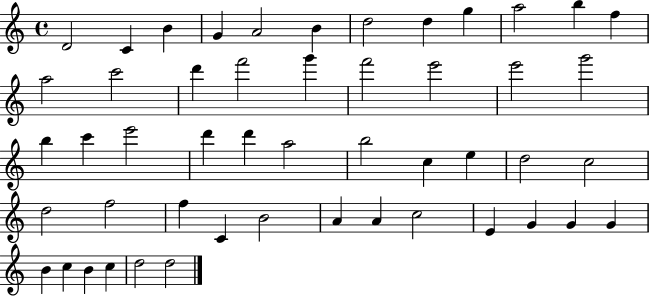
{
  \clef treble
  \time 4/4
  \defaultTimeSignature
  \key c \major
  d'2 c'4 b'4 | g'4 a'2 b'4 | d''2 d''4 g''4 | a''2 b''4 f''4 | \break a''2 c'''2 | d'''4 f'''2 g'''4 | f'''2 e'''2 | e'''2 g'''2 | \break b''4 c'''4 e'''2 | d'''4 d'''4 a''2 | b''2 c''4 e''4 | d''2 c''2 | \break d''2 f''2 | f''4 c'4 b'2 | a'4 a'4 c''2 | e'4 g'4 g'4 g'4 | \break b'4 c''4 b'4 c''4 | d''2 d''2 | \bar "|."
}